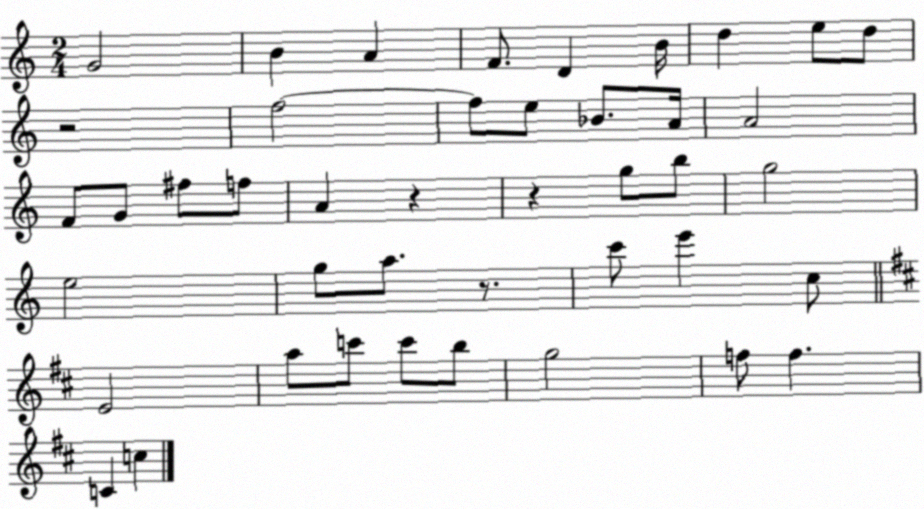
X:1
T:
M:2/4
L:1/8
K:C
G4 | B2 A2 | F3/2 D2 B/2 | d2 e d |
z4 | f4- | f e _B3/2 A/2 | A4 |
F G ^f =f | A2 z2 | z2 g b | g4 |
e4 | g a3/2 z3/2 | c' e'2 c ||
K:Bm
E4 | a =c' =c' b | g4 | =f =f3 |
=C2 =c2 |]